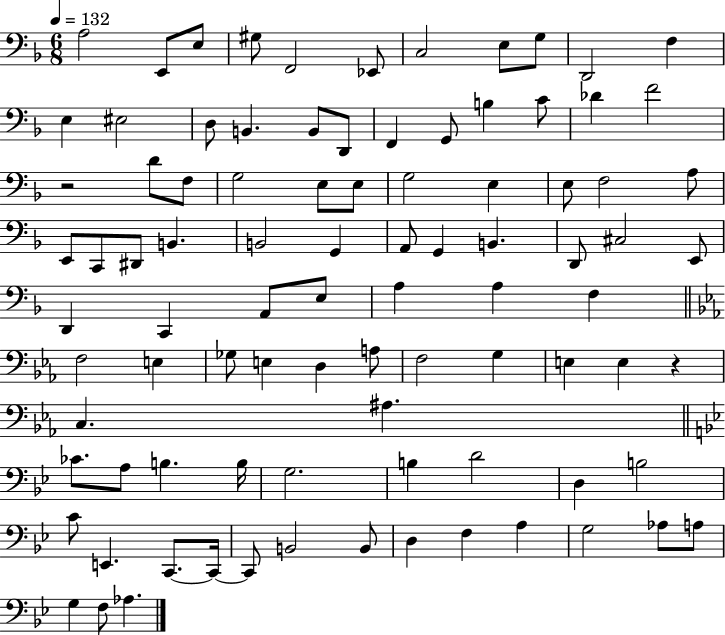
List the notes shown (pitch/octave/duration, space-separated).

A3/h E2/e E3/e G#3/e F2/h Eb2/e C3/h E3/e G3/e D2/h F3/q E3/q E#3/h D3/e B2/q. B2/e D2/e F2/q G2/e B3/q C4/e Db4/q F4/h R/h D4/e F3/e G3/h E3/e E3/e G3/h E3/q E3/e F3/h A3/e E2/e C2/e D#2/e B2/q. B2/h G2/q A2/e G2/q B2/q. D2/e C#3/h E2/e D2/q C2/q A2/e E3/e A3/q A3/q F3/q F3/h E3/q Gb3/e E3/q D3/q A3/e F3/h G3/q E3/q E3/q R/q C3/q. A#3/q. Cb4/e. A3/e B3/q. B3/s G3/h. B3/q D4/h D3/q B3/h C4/e E2/q. C2/e. C2/s C2/e B2/h B2/e D3/q F3/q A3/q G3/h Ab3/e A3/e G3/q F3/e Ab3/q.